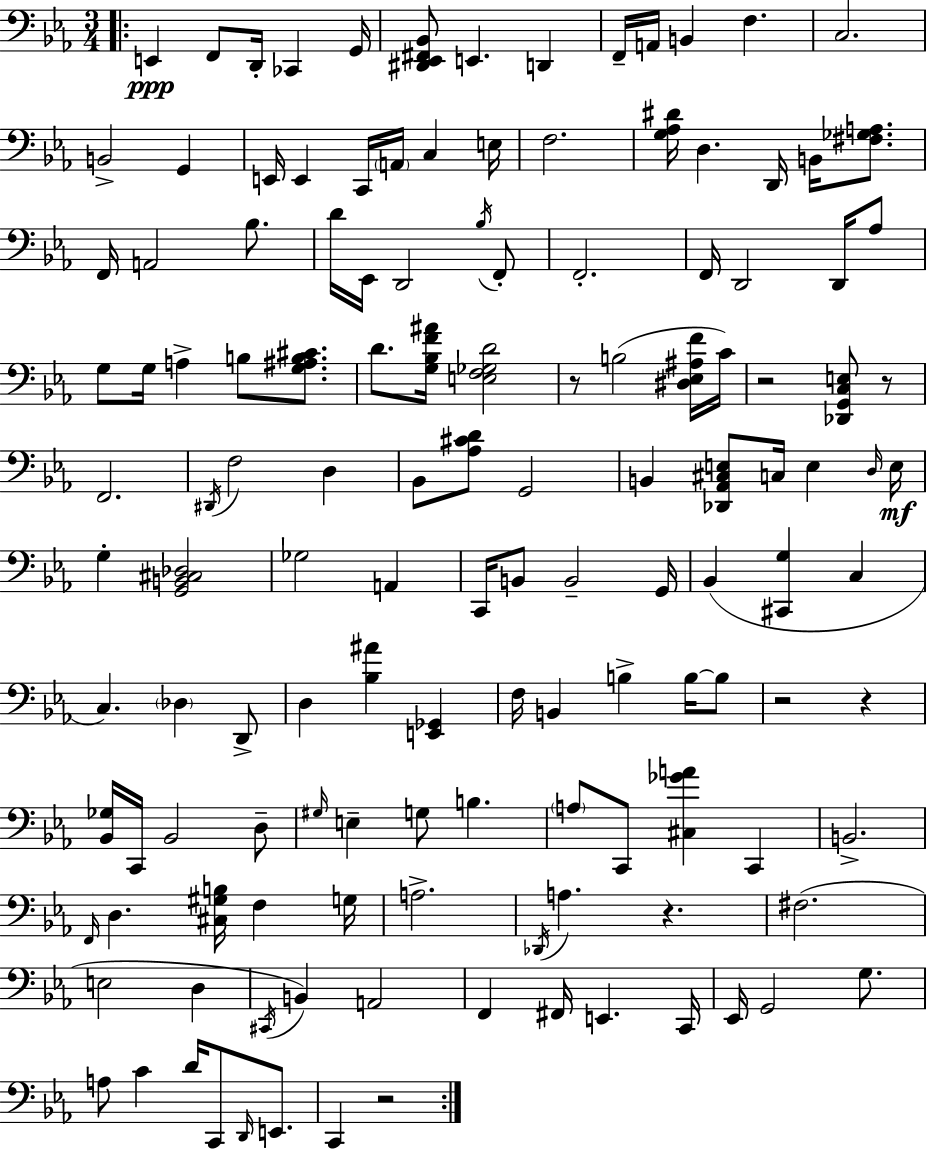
E2/q F2/e D2/s Cb2/q G2/s [D#2,Eb2,F#2,Bb2]/e E2/q. D2/q F2/s A2/s B2/q F3/q. C3/h. B2/h G2/q E2/s E2/q C2/s A2/s C3/q E3/s F3/h. [G3,Ab3,D#4]/s D3/q. D2/s B2/s [F#3,Gb3,A3]/e. F2/s A2/h Bb3/e. D4/s Eb2/s D2/h {Bb3/s} F2/e F2/h. F2/s D2/h D2/s Ab3/e G3/e G3/s A3/q B3/e [G3,A#3,B3,C#4]/e. D4/e. [G3,Bb3,F4,A#4]/s [E3,F3,Gb3,D4]/h R/e B3/h [D#3,Eb3,A#3,F4]/s C4/s R/h [Db2,G2,C3,E3]/e R/e F2/h. {D#2/s} F3/h D3/q Bb2/e [Ab3,C#4,D4]/e G2/h B2/q [Db2,Ab2,C#3,E3]/e C3/s E3/q {D3/s} E3/s G3/q [G2,B2,C#3,Db3]/h Gb3/h A2/q C2/s B2/e B2/h G2/s Bb2/q [C#2,G3]/q C3/q C3/q. Db3/q D2/e D3/q [Bb3,A#4]/q [E2,Gb2]/q F3/s B2/q B3/q B3/s B3/e R/h R/q [Bb2,Gb3]/s C2/s Bb2/h D3/e {G#3/s} E3/q G3/e B3/q. A3/e C2/e [C#3,Gb4,A4]/q C2/q B2/h. {F2/s} D3/q. [C#3,G#3,B3]/s F3/q G3/s A3/h. {Db2/s} A3/q. R/q. F#3/h. E3/h D3/q {C#2/s} B2/q A2/h F2/q F#2/s E2/q. C2/s Eb2/s G2/h G3/e. A3/e C4/q D4/s C2/e {D2/s} E2/e. C2/q R/h